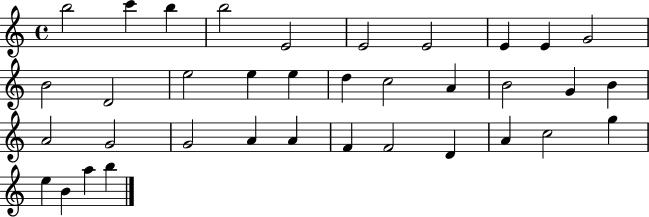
X:1
T:
M:C
L:1/8
K:C
b4 c'2 b2 | b4 E4 | E4 E4 | E2 E2 G4 |
B4 D4 | e4 e2 e2 | d2 c4 A2 | B4 G2 B2 |
A4 G4 | G4 A2 A2 | F2 F4 D2 | A2 c4 g2 |
e2 B2 a2 b2 |]